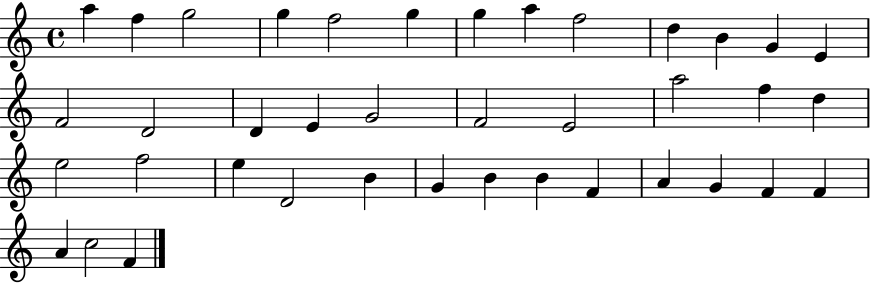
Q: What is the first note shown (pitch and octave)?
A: A5